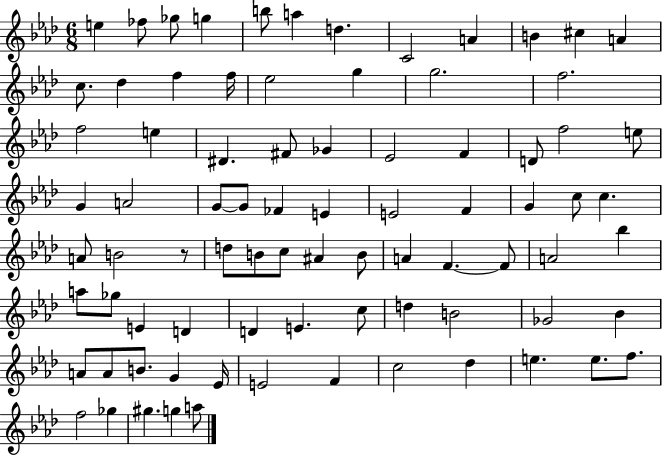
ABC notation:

X:1
T:
M:6/8
L:1/8
K:Ab
=e2 _f _g =g2 | =b =a2 =d3 | C4 =A2 | =B2 ^c2 =A2 |
c3/2 d2 f2 f/2 | e4 g2 | g6 | f6 |
f4 =e2 | ^D3 ^F _G2 | E4 F2 | =D f4 =e |
G2 =A4 | G- G _F2 =E2 | =E4 F2 | G2 c c3 |
=A =B4 z | =d =B c ^A2 =B | =A2 F3- F | =A4 b2 |
=a _g =E2 =D2 | =D2 =E3 c | =d2 =B4 | _G4 B2 |
=A =A =B3/2 G2 E/2 | =E4 F2 | c4 d2 | =e3 =e3/2 f3/2 |
f4 _g2 | ^g3 =g2 =a |]